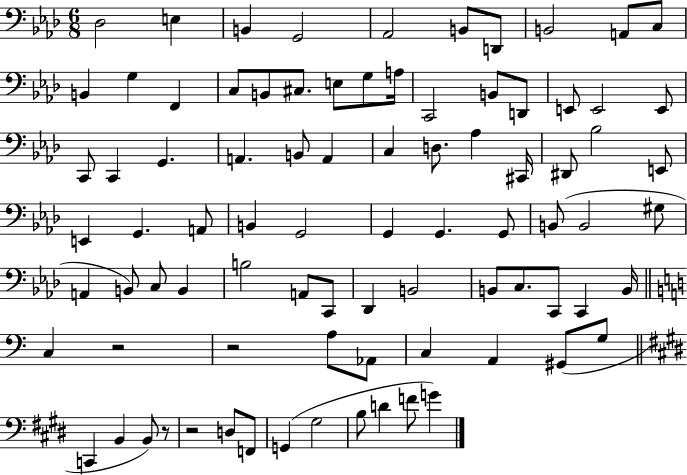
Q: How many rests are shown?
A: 4